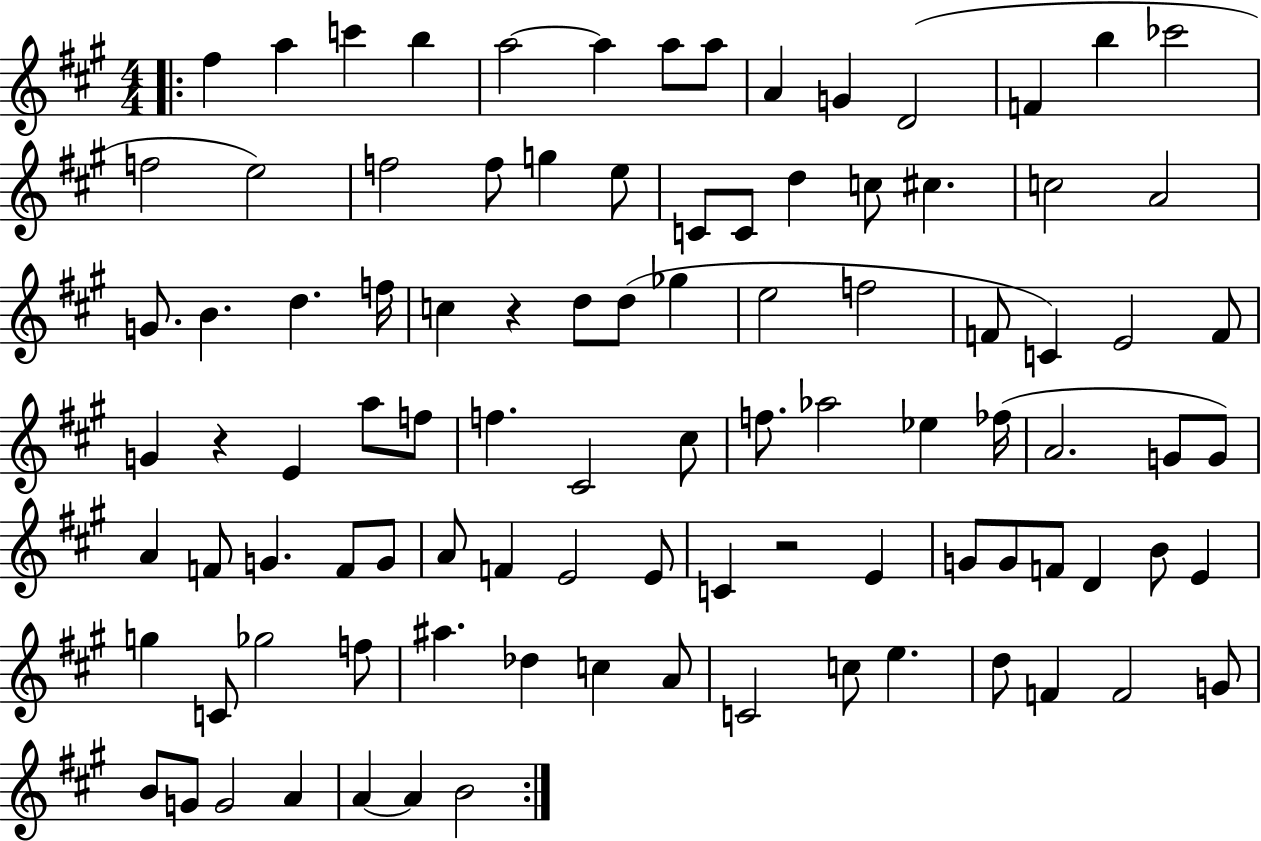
{
  \clef treble
  \numericTimeSignature
  \time 4/4
  \key a \major
  \repeat volta 2 { \bar ".|:" fis''4 a''4 c'''4 b''4 | a''2~ a''4 a''8 a''8 | a'4 g'4 d'2( | f'4 b''4 ces'''2 | \break f''2 e''2) | f''2 f''8 g''4 e''8 | c'8 c'8 d''4 c''8 cis''4. | c''2 a'2 | \break g'8. b'4. d''4. f''16 | c''4 r4 d''8 d''8( ges''4 | e''2 f''2 | f'8 c'4) e'2 f'8 | \break g'4 r4 e'4 a''8 f''8 | f''4. cis'2 cis''8 | f''8. aes''2 ees''4 fes''16( | a'2. g'8 g'8) | \break a'4 f'8 g'4. f'8 g'8 | a'8 f'4 e'2 e'8 | c'4 r2 e'4 | g'8 g'8 f'8 d'4 b'8 e'4 | \break g''4 c'8 ges''2 f''8 | ais''4. des''4 c''4 a'8 | c'2 c''8 e''4. | d''8 f'4 f'2 g'8 | \break b'8 g'8 g'2 a'4 | a'4~ a'4 b'2 | }
}